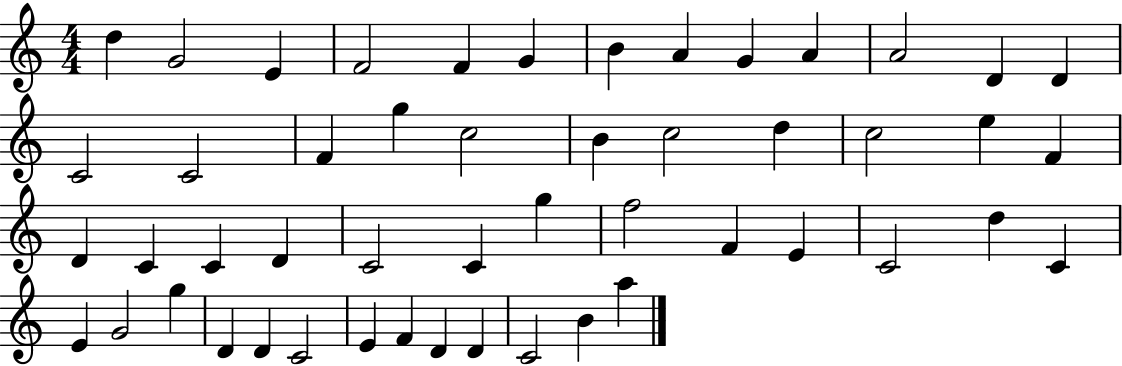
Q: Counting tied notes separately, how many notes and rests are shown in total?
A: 50